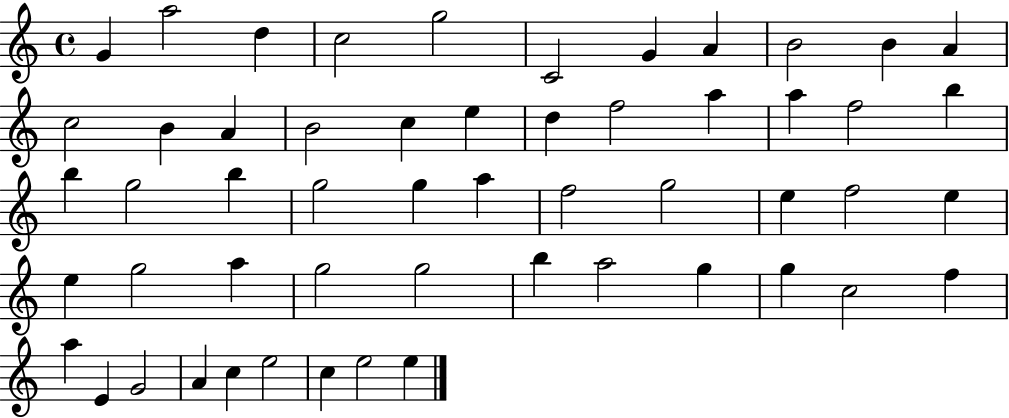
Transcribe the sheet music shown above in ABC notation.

X:1
T:
M:C
L:1/8
K:C
G2 a4 d2 | c4 g4 | C4 G2 A2 | B4 B2 A2 |
c4 B2 A2 | B4 c2 e2 | d2 f4 a2 | a2 f4 b2 |
b2 g4 b2 | g4 g2 a2 | f4 g4 | e2 f4 e2 |
e2 g4 a2 | g4 g4 | b2 a4 g2 | g2 c4 f2 |
a2 E2 G4 | A2 c2 e4 | c2 e4 e2 |]